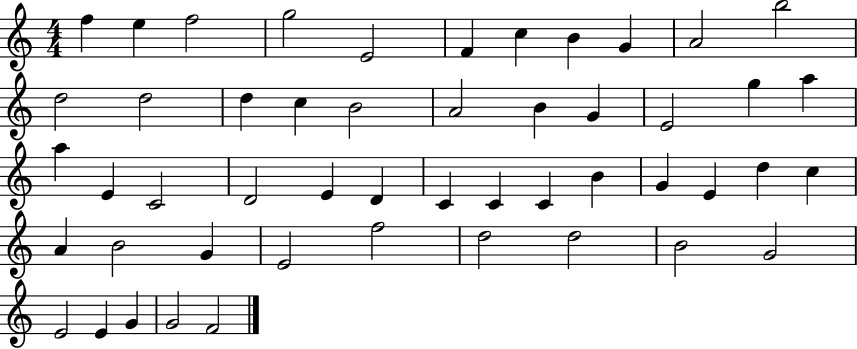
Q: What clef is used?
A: treble